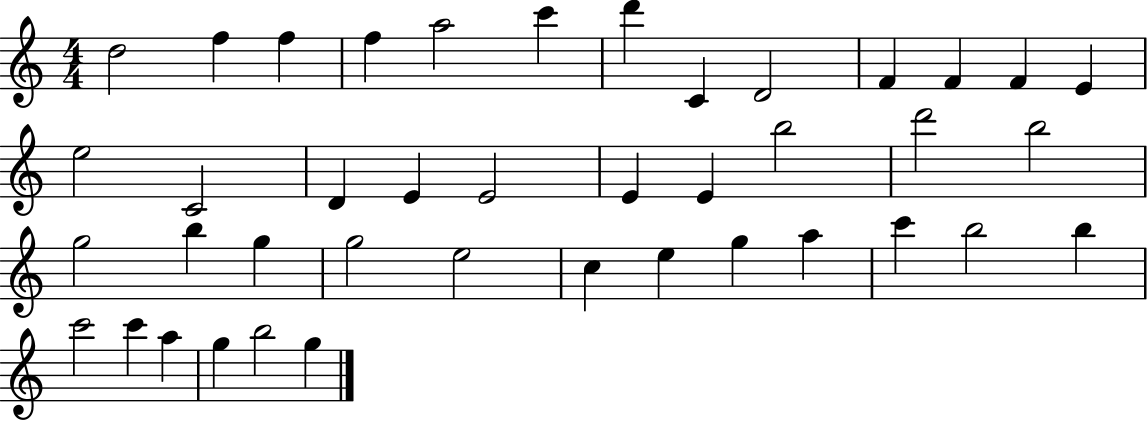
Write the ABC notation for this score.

X:1
T:
M:4/4
L:1/8
K:C
d4 f2 f2 | f2 a4 c'2 | d'2 C2 D4 | F2 F2 F2 E2 |
e4 C4 | D2 E2 E4 | E2 E2 b4 | d'4 b4 |
g4 b2 g2 | g4 e4 | c2 e2 g2 a2 | c'2 b4 b2 |
c'4 c'2 a2 | g2 b4 g2 |]